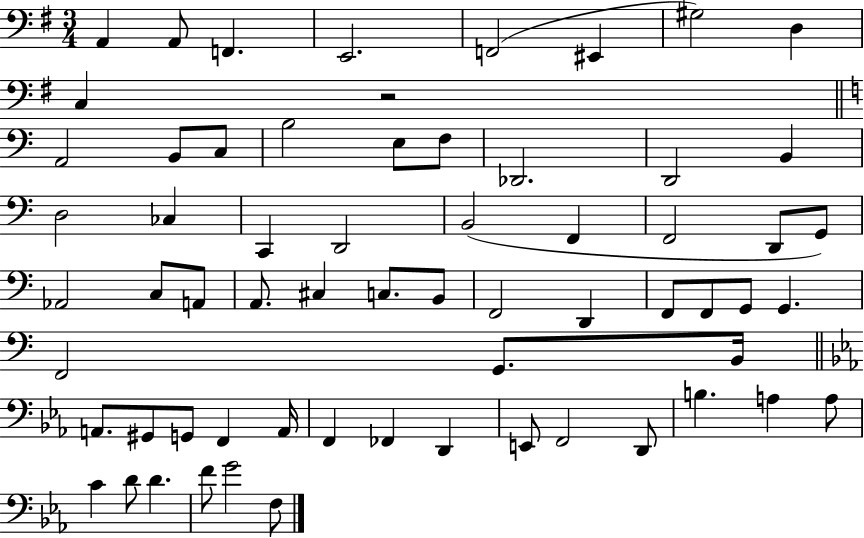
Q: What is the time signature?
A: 3/4